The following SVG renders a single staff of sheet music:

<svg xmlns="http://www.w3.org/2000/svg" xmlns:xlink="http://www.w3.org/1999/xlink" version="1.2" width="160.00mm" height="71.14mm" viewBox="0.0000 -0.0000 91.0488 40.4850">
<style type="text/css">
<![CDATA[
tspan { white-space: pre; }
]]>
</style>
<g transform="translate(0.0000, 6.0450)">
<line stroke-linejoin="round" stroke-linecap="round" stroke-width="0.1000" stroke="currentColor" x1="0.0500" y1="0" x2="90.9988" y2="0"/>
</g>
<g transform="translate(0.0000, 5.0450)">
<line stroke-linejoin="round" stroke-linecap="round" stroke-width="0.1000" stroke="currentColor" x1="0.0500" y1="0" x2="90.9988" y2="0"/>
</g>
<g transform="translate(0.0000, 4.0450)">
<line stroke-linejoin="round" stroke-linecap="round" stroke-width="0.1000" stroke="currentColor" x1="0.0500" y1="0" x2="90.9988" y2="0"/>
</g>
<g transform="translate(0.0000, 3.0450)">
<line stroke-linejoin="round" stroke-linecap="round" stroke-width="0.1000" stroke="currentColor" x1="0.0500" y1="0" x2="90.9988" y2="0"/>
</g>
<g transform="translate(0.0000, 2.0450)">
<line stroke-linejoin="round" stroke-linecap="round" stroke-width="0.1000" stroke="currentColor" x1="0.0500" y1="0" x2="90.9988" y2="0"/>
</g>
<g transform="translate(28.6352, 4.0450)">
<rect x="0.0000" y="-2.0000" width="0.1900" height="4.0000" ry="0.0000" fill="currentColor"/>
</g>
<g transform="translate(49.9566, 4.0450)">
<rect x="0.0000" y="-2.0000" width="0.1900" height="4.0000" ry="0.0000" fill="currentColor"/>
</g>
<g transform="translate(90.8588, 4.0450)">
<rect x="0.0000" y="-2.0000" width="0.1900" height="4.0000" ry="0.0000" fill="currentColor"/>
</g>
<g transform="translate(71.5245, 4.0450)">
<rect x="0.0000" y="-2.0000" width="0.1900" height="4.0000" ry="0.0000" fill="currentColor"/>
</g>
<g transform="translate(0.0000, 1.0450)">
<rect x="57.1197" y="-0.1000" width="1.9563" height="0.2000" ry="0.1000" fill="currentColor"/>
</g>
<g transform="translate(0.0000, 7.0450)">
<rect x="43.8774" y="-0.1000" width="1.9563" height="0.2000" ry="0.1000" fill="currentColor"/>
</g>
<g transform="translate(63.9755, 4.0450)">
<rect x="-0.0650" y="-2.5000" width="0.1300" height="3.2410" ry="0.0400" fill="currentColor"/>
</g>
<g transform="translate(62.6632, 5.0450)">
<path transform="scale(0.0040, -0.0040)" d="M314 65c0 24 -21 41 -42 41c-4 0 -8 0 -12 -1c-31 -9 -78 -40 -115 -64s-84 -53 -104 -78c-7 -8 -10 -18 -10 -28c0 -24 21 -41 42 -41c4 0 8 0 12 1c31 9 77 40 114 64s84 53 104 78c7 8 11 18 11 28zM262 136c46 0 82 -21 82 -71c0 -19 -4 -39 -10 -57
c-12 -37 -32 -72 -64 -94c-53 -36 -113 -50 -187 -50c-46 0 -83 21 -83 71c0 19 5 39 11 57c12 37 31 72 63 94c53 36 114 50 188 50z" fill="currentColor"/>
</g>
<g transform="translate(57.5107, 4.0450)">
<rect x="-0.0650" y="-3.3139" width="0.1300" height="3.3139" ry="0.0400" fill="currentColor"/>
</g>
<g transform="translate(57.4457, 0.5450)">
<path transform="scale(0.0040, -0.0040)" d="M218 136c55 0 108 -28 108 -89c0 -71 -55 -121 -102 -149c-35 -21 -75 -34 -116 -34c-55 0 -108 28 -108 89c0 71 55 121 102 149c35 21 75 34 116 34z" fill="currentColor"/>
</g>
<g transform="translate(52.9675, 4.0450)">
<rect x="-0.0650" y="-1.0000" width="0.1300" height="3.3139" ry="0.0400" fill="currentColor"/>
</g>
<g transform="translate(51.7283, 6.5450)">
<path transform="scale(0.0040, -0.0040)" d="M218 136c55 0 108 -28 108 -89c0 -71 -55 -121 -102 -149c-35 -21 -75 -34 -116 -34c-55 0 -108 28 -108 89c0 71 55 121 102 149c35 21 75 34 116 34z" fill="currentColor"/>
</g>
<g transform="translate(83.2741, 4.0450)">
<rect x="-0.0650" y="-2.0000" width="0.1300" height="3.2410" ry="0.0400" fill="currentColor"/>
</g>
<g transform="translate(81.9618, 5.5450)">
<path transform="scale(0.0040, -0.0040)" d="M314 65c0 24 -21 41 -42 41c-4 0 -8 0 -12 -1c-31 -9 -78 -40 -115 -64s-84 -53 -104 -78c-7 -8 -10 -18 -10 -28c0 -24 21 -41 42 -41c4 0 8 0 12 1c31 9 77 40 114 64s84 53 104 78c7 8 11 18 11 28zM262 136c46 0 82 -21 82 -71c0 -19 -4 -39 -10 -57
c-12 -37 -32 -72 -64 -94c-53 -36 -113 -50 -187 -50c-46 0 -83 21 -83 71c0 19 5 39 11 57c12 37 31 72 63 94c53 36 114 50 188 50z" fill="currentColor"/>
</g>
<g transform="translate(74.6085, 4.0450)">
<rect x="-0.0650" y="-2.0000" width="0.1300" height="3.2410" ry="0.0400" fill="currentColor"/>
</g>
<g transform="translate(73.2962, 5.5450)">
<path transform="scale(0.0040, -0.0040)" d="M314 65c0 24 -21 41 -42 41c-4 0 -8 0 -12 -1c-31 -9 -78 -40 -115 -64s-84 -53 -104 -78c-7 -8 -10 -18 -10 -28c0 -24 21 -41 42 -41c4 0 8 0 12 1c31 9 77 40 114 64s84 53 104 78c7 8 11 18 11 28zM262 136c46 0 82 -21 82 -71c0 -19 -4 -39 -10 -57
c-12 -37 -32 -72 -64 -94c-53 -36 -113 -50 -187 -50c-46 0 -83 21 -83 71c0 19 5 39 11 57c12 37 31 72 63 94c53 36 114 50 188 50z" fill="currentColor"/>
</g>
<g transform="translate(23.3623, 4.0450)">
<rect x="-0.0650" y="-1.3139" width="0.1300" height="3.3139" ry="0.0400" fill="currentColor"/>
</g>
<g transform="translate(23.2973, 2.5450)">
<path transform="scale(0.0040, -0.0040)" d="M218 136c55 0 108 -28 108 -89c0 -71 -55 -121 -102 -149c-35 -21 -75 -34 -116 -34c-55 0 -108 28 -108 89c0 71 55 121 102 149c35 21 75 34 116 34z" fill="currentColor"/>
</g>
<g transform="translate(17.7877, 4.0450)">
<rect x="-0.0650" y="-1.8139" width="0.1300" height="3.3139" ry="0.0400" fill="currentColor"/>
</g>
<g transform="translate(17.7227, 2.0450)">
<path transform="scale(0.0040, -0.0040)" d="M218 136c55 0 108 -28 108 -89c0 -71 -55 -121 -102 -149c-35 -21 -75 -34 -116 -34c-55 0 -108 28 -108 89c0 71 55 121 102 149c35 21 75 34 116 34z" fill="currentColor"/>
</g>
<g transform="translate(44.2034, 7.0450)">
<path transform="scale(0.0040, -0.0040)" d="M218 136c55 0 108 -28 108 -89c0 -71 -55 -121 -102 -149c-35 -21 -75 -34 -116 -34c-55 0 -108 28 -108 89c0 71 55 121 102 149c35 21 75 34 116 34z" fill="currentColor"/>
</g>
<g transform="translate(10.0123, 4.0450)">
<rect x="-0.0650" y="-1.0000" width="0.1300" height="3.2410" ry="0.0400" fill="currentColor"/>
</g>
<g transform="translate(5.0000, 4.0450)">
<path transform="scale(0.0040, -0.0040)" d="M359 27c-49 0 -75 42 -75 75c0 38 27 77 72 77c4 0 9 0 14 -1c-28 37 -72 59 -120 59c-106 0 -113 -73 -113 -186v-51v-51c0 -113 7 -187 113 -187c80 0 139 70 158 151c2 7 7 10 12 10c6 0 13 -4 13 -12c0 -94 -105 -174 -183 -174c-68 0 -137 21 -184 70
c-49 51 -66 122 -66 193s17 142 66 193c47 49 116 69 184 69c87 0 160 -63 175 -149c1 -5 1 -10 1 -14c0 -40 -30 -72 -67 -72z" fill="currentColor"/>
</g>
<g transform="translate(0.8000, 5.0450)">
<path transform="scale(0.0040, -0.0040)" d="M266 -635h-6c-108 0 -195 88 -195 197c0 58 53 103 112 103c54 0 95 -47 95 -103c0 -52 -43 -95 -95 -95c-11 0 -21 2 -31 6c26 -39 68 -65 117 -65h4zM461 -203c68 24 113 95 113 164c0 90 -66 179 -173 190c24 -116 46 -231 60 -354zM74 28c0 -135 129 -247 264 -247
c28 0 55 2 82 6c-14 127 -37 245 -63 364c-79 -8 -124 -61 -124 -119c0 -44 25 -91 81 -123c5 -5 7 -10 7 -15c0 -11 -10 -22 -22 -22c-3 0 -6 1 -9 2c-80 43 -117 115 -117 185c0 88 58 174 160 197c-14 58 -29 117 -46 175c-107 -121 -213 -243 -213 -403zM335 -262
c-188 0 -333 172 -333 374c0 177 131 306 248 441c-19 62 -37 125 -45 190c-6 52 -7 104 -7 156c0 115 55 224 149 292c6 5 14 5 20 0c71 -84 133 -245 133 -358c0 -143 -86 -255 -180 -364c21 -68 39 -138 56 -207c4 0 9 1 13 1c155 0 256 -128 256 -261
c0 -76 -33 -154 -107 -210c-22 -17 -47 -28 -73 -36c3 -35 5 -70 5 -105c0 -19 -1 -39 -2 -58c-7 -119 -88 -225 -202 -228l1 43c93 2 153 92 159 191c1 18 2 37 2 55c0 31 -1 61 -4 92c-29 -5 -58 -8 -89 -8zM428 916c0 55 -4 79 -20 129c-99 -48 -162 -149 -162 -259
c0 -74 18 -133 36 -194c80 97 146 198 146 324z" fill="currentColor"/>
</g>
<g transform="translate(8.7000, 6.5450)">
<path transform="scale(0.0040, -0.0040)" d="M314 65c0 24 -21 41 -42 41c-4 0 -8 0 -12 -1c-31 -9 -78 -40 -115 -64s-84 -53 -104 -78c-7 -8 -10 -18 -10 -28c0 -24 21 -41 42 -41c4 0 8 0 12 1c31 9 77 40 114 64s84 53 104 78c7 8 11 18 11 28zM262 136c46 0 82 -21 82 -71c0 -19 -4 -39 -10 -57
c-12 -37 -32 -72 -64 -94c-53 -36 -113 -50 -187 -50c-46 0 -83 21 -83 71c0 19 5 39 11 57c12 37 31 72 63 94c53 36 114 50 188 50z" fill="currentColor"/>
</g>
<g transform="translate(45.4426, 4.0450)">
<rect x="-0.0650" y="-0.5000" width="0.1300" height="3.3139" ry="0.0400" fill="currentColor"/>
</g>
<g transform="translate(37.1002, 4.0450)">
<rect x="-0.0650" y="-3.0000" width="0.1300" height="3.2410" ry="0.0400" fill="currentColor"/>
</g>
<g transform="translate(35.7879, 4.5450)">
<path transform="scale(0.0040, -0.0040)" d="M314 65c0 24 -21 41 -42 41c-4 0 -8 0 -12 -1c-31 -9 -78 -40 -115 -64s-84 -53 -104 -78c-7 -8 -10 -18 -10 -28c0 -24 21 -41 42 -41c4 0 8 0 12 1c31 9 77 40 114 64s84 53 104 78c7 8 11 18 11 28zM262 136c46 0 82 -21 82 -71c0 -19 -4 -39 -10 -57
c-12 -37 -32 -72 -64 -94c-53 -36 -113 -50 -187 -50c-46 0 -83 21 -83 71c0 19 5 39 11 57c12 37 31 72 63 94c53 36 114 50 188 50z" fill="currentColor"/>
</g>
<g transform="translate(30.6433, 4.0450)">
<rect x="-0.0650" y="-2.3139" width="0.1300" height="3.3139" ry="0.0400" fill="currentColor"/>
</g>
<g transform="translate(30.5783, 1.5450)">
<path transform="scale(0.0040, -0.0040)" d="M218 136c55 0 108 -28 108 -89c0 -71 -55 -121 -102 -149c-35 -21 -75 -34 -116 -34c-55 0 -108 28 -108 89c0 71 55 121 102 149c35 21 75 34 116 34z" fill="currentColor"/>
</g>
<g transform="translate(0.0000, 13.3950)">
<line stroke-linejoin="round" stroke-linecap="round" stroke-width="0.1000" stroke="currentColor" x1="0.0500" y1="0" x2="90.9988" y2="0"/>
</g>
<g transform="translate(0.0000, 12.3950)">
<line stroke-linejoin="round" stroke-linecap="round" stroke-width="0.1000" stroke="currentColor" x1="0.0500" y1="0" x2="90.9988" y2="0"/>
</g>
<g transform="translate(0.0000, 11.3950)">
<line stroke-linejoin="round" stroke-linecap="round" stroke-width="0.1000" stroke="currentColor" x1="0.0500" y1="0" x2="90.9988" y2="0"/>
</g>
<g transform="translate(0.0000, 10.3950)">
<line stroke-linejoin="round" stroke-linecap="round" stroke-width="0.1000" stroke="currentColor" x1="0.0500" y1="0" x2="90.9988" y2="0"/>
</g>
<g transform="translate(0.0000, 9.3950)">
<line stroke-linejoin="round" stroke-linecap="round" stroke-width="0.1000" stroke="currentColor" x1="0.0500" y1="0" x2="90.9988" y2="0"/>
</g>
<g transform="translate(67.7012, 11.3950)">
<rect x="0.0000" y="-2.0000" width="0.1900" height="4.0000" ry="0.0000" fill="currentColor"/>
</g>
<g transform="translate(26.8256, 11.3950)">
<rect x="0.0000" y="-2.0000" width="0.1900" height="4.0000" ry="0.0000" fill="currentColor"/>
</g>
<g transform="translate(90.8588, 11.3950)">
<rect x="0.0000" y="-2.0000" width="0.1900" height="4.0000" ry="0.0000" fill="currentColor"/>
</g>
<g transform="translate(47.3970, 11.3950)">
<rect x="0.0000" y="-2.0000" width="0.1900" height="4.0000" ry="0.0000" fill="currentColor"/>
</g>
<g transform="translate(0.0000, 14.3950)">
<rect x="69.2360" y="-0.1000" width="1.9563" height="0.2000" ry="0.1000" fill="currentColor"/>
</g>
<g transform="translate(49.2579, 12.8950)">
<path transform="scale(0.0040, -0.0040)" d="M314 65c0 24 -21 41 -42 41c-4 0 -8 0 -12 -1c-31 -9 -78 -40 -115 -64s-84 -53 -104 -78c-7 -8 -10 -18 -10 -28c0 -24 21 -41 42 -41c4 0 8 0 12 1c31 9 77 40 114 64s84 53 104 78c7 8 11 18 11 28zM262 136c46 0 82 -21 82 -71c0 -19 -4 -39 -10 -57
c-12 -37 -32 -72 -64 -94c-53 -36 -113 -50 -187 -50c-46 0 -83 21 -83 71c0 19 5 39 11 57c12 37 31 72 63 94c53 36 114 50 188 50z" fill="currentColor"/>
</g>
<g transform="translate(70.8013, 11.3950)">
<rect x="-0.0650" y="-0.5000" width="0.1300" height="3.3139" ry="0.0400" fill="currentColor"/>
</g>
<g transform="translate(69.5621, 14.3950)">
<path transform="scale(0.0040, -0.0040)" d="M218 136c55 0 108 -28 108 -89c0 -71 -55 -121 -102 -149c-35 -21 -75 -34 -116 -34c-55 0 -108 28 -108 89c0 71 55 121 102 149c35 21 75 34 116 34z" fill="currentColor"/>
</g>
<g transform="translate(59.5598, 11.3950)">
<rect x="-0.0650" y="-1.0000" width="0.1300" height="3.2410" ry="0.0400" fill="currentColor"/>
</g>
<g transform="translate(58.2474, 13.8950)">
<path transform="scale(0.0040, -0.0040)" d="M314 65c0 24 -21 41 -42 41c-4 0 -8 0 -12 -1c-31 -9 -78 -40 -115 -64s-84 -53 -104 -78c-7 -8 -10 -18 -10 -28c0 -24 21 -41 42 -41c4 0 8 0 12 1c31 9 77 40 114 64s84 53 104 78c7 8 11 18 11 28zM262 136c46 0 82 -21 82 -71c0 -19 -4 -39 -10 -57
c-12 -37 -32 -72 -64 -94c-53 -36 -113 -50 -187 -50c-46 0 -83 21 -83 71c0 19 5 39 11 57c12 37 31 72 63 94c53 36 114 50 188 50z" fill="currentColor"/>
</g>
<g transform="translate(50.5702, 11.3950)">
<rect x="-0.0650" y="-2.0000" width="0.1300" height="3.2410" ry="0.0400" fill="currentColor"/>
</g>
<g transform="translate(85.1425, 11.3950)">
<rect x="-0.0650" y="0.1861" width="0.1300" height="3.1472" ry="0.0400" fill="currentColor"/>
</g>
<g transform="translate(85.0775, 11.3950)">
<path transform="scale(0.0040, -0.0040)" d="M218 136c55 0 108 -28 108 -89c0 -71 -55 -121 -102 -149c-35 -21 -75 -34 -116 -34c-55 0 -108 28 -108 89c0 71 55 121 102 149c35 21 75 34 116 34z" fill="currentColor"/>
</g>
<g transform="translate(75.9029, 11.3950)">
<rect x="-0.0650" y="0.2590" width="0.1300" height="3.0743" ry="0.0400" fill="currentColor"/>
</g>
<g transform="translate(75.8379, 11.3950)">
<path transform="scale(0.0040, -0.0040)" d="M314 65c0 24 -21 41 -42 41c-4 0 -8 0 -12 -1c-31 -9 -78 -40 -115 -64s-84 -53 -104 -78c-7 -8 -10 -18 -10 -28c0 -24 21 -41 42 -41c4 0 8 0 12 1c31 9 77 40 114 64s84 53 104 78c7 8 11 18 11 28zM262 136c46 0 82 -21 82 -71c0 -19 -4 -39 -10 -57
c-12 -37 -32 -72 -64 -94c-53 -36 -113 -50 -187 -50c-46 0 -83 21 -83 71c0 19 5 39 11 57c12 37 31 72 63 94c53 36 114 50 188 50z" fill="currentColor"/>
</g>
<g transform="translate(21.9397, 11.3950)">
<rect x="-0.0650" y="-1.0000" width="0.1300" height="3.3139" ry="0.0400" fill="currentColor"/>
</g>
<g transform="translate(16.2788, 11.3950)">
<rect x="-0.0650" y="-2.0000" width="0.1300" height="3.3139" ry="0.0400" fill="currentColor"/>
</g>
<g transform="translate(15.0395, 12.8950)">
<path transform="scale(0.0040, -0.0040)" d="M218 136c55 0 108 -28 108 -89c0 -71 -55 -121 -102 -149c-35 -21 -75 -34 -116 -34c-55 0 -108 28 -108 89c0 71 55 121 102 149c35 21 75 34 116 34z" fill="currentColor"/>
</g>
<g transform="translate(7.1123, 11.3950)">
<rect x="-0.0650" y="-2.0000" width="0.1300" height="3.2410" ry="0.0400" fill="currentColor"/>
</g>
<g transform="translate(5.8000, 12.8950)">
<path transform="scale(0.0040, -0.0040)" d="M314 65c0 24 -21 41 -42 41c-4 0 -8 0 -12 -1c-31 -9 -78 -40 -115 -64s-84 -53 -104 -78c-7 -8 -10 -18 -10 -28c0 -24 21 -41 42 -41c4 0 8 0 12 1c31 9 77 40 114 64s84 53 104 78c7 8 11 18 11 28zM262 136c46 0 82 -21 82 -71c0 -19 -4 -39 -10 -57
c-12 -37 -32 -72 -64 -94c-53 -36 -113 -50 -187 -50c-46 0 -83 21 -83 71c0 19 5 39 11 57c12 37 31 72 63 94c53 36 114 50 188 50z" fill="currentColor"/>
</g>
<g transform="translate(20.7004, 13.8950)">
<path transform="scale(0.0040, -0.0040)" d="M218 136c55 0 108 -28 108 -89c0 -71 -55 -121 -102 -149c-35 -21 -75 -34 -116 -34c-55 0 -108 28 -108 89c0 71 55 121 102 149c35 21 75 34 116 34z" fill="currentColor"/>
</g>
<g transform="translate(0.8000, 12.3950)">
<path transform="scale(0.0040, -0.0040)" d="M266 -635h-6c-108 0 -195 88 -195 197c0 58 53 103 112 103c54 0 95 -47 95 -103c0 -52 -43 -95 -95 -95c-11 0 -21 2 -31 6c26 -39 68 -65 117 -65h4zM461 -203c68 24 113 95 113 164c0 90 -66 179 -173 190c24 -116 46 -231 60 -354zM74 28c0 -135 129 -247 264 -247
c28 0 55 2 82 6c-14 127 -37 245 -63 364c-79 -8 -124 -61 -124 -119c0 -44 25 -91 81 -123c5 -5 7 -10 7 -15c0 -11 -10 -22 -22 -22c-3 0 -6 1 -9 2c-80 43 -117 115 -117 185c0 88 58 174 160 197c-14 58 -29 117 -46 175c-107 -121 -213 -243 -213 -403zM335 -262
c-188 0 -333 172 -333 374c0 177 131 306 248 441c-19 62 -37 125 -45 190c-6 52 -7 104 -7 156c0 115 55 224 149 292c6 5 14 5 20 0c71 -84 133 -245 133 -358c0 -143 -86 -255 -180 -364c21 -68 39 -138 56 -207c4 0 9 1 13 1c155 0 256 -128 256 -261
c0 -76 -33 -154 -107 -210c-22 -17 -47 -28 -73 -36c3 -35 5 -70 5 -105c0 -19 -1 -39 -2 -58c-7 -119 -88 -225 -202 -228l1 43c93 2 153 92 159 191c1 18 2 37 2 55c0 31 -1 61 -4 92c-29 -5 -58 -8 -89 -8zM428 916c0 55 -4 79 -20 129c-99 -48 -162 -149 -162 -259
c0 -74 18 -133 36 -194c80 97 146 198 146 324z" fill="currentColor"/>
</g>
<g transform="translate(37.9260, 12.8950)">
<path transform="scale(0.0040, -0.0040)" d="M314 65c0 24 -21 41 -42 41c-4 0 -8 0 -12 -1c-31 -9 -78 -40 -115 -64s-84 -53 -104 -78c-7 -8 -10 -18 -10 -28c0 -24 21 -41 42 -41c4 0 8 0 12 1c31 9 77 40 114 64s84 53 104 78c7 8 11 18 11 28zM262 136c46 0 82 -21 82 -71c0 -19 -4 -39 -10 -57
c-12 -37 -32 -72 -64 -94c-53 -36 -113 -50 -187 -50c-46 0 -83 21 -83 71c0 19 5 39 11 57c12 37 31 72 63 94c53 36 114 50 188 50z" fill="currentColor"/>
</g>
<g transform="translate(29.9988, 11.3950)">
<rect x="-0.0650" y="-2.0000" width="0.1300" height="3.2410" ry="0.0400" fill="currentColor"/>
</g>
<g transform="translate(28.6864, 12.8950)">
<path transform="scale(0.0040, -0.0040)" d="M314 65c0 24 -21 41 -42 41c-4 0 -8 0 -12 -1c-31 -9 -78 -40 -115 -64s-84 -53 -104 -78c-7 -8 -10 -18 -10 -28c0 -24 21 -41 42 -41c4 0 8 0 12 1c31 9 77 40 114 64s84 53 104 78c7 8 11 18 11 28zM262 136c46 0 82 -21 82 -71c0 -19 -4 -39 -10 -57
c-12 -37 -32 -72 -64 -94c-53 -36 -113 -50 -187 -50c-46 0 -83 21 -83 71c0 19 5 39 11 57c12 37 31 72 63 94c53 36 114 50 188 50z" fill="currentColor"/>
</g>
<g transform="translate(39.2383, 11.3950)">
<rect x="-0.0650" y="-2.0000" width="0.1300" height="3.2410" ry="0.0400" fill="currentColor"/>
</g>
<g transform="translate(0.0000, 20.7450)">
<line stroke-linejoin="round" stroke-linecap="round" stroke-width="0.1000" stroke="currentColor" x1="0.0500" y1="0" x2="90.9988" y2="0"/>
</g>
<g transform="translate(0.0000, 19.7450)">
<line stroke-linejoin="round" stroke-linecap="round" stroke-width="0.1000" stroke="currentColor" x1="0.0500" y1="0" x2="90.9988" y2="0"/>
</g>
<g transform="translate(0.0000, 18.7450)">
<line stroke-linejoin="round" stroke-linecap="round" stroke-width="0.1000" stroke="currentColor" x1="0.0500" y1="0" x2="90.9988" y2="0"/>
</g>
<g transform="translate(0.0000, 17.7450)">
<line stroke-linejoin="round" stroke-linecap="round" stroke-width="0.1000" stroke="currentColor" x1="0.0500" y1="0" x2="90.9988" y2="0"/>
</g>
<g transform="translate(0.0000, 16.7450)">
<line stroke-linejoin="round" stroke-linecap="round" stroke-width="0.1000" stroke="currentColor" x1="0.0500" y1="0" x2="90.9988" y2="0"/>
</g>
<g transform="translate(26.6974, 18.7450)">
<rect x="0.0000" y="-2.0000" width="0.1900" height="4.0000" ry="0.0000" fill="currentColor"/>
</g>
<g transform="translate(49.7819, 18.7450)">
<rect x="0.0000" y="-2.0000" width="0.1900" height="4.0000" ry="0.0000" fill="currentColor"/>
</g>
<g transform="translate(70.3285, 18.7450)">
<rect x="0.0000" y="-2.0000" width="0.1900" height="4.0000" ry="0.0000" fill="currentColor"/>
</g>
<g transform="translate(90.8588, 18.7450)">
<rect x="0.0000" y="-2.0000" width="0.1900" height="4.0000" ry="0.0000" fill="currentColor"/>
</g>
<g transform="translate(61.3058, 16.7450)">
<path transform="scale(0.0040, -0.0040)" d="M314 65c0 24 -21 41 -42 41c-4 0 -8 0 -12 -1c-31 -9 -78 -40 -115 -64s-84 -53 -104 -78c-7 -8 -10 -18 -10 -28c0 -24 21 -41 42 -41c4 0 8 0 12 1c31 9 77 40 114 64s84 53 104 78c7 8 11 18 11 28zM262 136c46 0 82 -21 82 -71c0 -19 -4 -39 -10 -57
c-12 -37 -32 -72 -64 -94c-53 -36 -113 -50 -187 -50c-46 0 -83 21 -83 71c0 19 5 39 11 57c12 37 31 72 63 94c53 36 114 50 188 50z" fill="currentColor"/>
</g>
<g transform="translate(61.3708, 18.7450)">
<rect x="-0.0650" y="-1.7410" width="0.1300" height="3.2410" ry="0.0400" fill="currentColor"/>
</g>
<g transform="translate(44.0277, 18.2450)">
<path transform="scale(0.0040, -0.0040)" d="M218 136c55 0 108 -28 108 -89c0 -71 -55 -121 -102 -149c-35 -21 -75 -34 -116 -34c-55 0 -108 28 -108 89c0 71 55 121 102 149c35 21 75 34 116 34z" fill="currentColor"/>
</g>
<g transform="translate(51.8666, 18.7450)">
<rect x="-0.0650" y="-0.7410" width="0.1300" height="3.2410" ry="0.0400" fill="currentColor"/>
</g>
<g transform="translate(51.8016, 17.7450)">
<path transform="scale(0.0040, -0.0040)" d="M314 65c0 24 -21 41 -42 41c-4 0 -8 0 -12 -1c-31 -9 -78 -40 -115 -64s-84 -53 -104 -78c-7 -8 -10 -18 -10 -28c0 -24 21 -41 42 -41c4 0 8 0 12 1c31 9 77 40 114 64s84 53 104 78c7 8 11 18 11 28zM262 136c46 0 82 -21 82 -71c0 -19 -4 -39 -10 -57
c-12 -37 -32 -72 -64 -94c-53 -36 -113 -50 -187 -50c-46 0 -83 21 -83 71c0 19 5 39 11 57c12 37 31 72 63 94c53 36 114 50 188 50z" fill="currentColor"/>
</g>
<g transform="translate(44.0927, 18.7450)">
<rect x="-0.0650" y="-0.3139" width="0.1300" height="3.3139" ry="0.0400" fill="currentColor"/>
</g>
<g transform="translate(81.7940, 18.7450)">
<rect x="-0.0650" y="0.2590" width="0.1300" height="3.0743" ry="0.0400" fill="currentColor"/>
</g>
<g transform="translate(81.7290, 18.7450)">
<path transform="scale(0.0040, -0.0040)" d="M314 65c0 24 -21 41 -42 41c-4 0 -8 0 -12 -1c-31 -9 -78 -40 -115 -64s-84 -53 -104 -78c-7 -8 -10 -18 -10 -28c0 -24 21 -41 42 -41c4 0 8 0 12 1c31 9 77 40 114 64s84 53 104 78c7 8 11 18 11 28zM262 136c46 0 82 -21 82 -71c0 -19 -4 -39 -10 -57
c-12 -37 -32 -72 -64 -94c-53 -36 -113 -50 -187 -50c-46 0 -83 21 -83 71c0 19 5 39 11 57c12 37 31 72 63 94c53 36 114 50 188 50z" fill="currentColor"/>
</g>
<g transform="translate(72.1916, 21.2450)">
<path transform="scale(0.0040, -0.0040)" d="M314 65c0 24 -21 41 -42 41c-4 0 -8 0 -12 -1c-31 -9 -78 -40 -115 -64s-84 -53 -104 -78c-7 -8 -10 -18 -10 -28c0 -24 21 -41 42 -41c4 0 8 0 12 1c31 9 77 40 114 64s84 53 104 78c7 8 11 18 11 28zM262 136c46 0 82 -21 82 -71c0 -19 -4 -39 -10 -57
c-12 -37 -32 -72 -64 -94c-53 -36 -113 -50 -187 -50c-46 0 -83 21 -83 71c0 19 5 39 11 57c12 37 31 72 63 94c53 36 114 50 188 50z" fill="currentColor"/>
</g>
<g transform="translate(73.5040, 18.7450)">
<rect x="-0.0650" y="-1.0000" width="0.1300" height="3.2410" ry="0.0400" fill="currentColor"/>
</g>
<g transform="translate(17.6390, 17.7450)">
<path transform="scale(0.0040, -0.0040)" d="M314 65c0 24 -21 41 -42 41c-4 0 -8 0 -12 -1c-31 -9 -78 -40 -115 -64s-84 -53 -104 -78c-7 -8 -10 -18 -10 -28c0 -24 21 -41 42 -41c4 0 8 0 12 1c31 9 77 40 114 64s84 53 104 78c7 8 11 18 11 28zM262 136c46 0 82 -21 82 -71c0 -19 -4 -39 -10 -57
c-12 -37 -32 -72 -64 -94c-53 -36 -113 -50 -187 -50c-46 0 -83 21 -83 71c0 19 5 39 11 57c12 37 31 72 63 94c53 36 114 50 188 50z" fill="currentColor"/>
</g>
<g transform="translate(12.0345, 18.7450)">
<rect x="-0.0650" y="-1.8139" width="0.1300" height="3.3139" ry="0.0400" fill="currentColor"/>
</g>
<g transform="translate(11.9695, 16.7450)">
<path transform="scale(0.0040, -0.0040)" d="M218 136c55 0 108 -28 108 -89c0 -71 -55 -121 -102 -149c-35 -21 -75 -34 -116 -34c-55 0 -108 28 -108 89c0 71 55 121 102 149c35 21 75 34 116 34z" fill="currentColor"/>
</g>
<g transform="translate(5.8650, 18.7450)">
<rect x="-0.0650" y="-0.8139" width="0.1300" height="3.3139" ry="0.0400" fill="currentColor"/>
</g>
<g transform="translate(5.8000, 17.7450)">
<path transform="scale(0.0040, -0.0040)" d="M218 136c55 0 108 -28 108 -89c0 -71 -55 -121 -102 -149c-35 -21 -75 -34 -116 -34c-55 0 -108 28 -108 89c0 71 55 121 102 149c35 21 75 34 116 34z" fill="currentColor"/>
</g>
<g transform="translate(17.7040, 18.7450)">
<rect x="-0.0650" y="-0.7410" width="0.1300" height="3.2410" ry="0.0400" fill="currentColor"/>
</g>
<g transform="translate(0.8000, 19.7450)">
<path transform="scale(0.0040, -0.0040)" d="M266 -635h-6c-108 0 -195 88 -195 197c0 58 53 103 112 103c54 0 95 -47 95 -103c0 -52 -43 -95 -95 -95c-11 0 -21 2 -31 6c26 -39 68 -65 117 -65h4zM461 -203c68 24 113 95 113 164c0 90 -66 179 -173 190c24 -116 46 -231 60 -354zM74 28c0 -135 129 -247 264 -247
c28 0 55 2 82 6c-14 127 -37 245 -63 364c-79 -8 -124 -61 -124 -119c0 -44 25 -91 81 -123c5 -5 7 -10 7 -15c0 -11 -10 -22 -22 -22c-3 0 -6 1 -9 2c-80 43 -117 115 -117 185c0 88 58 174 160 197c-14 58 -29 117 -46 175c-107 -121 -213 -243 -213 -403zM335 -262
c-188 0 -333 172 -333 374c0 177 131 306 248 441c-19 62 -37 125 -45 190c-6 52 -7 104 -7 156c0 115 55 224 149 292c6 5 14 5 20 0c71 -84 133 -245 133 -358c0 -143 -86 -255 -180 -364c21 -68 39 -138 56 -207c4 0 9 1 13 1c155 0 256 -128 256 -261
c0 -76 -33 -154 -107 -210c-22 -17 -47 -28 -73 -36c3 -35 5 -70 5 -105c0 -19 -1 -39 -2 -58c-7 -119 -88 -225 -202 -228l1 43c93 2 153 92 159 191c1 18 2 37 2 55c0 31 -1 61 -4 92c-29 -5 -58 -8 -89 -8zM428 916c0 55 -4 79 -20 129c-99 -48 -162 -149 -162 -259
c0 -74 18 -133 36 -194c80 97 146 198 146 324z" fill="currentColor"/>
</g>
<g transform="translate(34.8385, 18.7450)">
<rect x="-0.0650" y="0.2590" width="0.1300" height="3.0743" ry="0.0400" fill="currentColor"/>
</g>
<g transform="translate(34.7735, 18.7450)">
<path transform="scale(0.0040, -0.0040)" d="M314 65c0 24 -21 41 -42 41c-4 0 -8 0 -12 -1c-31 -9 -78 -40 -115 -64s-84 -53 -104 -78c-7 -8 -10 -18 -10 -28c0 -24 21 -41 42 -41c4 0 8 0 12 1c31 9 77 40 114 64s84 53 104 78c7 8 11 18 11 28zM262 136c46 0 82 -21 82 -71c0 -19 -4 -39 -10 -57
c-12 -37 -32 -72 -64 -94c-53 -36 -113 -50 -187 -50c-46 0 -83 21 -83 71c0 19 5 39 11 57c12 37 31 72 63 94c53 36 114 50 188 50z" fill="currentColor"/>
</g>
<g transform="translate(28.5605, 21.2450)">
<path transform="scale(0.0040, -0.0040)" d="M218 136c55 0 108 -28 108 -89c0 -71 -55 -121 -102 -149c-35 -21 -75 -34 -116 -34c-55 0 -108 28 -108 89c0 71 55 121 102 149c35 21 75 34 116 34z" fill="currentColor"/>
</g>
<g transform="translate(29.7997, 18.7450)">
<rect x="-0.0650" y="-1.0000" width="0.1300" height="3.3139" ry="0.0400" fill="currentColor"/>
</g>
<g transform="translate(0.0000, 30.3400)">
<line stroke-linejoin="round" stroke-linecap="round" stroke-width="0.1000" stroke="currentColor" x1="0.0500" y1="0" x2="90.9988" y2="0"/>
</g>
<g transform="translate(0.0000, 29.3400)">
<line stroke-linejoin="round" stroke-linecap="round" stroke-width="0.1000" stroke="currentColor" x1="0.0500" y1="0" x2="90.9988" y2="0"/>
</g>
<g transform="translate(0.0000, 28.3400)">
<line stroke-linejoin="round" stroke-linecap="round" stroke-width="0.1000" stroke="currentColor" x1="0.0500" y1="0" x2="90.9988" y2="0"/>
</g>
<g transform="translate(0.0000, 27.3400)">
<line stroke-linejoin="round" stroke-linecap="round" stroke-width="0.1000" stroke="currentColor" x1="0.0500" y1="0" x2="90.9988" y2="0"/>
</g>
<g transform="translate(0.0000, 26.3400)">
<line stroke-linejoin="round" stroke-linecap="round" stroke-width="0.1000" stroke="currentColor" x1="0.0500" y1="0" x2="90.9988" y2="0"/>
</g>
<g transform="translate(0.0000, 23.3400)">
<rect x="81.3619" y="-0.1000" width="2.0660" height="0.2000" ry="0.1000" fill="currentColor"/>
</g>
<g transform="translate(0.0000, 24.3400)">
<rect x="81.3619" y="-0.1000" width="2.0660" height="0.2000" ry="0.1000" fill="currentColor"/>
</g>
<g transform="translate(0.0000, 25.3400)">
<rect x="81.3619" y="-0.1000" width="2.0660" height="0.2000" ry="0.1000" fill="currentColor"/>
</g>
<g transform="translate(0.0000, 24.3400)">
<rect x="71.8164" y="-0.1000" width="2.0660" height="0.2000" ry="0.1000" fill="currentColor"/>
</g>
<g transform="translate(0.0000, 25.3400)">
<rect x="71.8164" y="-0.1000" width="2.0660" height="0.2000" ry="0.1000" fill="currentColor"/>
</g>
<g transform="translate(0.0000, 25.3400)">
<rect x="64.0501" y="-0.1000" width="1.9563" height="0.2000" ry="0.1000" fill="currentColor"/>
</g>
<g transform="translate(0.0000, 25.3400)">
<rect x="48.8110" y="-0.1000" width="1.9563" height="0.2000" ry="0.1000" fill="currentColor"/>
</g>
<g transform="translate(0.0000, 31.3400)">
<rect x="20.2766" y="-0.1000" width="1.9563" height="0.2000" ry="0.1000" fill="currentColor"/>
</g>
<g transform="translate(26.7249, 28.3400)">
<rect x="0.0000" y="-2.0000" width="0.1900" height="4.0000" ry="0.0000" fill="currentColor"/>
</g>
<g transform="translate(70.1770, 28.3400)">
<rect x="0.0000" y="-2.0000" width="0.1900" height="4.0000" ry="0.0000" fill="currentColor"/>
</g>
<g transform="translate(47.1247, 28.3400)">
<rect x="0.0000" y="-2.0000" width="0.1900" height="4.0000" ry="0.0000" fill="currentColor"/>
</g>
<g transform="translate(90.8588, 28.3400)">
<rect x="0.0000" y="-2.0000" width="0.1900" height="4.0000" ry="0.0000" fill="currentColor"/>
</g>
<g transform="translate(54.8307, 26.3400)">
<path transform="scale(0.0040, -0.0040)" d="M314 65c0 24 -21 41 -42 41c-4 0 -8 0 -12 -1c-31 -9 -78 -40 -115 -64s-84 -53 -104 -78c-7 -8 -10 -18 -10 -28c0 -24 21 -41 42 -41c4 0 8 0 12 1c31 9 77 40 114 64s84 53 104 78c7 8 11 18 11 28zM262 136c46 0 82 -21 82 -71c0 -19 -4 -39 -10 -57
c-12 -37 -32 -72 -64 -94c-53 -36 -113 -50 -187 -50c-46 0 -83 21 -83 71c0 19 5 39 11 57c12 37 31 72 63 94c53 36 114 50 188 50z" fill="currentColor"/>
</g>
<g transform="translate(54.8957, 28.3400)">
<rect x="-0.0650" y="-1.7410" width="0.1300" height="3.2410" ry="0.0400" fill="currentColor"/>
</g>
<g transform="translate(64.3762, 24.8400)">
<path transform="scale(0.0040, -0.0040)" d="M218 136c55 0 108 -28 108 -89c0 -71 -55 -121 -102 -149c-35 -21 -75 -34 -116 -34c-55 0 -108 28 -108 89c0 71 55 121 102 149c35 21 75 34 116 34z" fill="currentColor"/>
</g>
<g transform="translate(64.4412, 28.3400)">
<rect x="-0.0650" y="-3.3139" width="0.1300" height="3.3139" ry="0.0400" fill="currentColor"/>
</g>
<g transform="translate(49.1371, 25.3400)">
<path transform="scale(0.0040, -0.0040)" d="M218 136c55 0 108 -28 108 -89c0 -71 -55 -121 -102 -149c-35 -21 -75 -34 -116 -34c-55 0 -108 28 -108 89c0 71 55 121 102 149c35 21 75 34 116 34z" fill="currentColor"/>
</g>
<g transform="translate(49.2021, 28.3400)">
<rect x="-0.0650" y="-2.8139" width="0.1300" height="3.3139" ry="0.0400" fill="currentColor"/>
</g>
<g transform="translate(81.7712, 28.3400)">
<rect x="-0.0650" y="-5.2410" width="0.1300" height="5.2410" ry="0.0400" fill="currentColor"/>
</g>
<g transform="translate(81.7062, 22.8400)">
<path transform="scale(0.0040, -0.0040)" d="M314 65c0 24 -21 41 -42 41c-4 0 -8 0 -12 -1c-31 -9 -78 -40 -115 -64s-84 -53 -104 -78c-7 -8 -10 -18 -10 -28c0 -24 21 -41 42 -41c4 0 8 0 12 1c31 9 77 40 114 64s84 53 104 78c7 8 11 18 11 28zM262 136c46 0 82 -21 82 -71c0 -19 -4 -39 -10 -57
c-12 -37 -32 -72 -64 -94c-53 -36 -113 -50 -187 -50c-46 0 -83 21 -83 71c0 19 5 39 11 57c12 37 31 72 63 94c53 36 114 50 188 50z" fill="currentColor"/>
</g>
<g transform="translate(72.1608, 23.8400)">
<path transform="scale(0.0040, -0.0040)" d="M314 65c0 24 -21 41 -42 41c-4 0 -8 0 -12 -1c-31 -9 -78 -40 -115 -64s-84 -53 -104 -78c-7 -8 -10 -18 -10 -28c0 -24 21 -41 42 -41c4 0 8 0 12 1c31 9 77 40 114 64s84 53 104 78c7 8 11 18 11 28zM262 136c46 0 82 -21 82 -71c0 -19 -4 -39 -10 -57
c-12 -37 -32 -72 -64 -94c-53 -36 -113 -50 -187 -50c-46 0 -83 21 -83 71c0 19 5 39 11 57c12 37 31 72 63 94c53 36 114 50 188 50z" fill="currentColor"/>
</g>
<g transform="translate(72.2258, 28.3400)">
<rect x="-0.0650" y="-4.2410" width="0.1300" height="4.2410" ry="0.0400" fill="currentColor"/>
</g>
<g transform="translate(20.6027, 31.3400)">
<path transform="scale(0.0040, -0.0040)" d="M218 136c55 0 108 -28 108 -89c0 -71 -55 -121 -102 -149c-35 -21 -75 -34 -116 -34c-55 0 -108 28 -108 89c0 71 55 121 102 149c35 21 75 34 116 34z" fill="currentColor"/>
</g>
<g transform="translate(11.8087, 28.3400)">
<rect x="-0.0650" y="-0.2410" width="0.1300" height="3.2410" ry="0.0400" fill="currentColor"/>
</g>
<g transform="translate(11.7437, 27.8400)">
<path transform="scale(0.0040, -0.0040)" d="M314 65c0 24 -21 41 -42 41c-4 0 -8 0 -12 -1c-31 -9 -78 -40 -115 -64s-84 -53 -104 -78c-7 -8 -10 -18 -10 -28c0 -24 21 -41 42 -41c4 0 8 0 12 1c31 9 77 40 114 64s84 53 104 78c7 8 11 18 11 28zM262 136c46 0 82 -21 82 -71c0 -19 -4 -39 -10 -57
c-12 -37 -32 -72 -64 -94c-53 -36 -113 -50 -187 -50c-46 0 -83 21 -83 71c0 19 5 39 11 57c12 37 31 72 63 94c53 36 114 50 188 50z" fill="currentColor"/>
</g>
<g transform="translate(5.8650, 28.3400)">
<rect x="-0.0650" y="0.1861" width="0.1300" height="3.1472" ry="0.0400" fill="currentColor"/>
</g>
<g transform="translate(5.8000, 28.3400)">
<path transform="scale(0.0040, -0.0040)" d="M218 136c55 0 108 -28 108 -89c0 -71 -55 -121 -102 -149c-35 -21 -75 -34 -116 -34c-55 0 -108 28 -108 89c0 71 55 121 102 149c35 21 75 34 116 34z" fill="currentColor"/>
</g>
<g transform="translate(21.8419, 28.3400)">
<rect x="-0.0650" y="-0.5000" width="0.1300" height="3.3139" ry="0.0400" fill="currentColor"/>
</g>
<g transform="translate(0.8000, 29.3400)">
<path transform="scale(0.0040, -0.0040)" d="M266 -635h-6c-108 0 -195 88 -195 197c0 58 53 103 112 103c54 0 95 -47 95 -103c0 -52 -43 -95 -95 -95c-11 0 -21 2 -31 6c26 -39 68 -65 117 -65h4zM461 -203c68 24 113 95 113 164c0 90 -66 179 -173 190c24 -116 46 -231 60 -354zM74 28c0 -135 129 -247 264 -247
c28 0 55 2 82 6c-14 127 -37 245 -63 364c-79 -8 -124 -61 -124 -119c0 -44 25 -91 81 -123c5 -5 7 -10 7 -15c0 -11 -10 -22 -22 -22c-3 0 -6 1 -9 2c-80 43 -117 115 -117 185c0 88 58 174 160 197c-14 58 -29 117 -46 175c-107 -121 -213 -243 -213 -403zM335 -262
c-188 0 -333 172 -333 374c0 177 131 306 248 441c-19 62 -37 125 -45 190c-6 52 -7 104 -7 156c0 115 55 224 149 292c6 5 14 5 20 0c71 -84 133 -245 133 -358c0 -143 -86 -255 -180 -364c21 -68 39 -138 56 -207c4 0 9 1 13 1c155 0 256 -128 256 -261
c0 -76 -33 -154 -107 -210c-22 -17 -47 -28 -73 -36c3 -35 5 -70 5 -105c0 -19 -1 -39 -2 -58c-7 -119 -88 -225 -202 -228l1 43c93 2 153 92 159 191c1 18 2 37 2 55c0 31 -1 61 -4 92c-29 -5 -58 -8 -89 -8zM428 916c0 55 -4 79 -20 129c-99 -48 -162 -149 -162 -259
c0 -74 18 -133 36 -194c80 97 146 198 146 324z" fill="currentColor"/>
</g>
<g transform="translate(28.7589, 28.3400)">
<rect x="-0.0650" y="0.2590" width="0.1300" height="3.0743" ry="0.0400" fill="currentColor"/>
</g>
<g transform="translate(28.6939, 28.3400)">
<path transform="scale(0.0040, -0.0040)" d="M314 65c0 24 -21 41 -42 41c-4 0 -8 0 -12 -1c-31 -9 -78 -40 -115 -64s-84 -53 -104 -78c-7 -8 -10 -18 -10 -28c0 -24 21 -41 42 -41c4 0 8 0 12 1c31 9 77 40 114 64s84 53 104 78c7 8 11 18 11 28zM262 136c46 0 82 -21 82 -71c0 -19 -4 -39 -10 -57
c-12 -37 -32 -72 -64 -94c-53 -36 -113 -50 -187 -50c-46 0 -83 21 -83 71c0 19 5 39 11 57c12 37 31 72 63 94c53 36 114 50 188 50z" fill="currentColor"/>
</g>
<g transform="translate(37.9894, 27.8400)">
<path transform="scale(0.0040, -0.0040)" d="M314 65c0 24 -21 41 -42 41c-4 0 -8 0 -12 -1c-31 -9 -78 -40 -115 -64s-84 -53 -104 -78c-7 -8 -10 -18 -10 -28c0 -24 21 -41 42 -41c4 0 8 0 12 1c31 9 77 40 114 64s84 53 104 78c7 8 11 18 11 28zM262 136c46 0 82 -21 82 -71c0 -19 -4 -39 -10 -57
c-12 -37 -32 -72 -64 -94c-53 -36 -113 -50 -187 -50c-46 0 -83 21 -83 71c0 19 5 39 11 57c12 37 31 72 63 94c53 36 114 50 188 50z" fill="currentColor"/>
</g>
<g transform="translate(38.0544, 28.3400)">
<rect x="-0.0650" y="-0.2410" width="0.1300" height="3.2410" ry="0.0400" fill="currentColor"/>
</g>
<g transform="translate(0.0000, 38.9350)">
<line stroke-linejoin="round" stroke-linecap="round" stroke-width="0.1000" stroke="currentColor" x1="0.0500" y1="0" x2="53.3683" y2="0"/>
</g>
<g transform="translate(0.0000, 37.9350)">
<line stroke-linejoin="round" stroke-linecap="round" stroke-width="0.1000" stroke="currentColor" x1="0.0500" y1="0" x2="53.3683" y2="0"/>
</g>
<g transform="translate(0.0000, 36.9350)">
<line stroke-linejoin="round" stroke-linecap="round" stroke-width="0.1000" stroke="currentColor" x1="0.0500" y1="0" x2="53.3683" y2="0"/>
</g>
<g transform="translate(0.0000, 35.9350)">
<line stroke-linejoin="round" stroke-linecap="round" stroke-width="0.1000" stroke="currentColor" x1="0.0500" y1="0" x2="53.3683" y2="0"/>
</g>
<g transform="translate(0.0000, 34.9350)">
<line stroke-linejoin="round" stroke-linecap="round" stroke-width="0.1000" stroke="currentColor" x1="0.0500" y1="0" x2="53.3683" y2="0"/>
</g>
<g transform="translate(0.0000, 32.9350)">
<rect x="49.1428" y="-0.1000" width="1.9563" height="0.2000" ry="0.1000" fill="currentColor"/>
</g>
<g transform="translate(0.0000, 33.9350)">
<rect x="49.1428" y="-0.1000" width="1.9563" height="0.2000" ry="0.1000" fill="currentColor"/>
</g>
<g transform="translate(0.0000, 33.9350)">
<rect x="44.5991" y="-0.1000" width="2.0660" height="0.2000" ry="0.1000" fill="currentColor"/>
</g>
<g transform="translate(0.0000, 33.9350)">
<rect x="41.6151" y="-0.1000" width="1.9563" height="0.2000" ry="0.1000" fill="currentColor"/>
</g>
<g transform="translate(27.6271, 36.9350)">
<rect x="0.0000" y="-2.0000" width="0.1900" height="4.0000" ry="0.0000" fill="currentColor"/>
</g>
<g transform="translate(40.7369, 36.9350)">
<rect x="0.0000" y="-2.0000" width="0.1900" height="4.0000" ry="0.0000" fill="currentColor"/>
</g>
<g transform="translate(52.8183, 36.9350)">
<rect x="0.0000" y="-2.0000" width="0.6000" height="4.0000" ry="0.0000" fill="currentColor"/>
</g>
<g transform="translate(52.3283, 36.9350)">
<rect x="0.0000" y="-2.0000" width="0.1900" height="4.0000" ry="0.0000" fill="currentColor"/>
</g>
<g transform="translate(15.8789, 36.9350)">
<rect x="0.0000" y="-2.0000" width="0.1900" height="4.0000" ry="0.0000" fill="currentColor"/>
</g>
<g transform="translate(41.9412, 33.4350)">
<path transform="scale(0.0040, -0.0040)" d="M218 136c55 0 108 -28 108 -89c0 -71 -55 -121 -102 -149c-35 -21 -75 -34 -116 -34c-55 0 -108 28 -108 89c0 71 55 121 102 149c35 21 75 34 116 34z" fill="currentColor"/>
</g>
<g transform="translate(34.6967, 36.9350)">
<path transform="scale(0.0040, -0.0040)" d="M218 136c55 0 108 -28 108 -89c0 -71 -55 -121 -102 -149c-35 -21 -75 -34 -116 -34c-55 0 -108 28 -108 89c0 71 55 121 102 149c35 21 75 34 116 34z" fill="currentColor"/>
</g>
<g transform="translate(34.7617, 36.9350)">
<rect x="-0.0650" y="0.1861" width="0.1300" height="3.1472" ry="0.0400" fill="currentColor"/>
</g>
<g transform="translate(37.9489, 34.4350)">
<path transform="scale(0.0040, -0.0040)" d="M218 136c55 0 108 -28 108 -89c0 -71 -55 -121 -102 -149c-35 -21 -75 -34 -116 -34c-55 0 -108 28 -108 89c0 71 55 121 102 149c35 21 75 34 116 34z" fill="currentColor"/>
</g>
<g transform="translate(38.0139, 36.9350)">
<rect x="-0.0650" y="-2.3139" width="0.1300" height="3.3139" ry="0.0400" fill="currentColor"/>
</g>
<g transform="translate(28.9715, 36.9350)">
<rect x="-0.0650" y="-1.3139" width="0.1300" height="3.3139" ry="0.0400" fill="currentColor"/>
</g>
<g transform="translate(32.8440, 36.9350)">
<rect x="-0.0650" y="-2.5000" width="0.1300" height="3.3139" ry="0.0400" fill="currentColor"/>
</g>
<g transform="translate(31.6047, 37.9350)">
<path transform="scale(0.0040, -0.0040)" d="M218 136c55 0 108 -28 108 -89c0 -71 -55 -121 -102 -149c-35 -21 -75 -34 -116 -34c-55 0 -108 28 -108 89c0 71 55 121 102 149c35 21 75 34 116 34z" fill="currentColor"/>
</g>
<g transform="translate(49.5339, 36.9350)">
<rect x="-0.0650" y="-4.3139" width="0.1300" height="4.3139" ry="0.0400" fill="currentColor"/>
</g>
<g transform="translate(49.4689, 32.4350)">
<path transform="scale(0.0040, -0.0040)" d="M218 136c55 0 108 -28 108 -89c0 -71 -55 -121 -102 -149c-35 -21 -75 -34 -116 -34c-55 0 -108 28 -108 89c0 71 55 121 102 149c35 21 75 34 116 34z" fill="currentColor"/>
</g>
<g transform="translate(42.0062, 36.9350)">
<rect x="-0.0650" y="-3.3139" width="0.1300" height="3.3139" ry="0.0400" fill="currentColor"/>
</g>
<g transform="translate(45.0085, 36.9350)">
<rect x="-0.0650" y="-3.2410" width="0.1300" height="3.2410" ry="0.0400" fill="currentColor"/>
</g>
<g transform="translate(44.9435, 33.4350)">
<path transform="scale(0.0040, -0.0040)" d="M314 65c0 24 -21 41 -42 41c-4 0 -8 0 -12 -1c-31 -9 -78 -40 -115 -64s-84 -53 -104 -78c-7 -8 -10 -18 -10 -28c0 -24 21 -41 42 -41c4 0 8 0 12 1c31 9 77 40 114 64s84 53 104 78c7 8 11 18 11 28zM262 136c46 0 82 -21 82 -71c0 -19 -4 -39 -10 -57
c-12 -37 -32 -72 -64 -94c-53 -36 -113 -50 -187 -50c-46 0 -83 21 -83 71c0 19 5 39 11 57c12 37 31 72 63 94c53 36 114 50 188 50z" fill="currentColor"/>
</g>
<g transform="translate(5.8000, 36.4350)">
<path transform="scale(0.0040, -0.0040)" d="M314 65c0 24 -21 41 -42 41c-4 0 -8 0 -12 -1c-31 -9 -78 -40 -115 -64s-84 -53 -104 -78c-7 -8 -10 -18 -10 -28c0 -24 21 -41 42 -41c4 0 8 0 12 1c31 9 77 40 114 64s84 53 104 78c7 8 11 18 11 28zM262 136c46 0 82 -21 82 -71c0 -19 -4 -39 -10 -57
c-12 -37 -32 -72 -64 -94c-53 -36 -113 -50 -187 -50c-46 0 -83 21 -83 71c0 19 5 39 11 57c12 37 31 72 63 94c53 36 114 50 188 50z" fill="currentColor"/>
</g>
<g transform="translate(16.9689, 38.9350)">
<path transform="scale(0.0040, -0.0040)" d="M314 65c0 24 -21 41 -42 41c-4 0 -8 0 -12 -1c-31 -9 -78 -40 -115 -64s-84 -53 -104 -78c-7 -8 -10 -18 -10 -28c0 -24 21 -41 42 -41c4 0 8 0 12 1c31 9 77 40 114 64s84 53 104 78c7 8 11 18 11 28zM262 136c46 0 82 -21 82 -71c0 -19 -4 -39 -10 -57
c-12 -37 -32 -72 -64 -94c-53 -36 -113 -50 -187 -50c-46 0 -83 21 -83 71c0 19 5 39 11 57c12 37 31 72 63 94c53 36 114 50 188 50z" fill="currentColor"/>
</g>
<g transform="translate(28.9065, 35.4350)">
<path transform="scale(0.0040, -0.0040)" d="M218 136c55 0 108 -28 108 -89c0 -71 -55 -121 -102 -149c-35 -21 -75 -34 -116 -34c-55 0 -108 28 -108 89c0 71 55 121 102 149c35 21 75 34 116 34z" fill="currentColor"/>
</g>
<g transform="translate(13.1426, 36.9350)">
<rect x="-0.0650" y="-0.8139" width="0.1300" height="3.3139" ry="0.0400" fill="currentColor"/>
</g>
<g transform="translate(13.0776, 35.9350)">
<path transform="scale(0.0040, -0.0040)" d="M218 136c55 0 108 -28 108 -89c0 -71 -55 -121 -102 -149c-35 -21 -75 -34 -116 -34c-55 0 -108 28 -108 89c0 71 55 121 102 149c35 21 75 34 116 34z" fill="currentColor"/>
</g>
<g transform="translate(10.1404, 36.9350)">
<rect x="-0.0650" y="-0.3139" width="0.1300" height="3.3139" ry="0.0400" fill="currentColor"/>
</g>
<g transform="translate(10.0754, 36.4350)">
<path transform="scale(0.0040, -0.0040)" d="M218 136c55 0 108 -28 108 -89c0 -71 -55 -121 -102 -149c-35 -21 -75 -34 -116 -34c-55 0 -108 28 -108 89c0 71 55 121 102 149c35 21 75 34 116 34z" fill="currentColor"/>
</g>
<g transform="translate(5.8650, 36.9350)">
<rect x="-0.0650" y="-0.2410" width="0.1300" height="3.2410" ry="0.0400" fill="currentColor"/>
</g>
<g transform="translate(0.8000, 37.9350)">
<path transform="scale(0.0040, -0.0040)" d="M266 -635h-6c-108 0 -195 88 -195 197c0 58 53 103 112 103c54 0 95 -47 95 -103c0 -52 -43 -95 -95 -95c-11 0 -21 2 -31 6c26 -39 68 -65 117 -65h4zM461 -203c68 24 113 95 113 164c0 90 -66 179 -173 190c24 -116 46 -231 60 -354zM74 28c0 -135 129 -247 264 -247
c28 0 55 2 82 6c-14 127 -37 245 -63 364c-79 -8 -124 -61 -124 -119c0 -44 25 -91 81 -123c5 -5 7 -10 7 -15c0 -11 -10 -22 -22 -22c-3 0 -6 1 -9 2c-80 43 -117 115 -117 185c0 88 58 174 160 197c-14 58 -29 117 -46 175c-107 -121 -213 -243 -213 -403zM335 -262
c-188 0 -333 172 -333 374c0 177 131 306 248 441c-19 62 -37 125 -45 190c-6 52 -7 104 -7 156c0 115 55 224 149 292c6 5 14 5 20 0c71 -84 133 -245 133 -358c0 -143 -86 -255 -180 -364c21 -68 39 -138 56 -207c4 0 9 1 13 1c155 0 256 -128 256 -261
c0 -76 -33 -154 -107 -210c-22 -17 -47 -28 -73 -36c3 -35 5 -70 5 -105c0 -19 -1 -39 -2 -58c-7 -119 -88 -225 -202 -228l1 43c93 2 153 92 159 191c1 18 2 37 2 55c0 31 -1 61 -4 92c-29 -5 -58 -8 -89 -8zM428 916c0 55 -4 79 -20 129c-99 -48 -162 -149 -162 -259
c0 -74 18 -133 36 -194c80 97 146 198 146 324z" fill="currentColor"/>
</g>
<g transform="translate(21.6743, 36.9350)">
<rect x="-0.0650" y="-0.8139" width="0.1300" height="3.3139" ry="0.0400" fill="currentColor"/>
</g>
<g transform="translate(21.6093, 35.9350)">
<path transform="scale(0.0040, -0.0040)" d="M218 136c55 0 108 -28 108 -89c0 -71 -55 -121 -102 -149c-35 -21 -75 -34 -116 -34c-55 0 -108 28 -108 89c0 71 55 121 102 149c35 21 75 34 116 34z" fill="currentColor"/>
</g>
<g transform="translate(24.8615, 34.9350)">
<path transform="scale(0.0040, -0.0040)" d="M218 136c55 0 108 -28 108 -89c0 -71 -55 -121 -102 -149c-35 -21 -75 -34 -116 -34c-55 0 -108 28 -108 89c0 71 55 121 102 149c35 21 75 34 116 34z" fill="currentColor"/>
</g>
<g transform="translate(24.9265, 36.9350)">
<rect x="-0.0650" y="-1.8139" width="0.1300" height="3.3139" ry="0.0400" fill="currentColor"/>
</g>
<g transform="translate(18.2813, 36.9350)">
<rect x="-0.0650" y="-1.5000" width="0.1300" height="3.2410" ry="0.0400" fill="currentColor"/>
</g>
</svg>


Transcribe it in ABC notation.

X:1
T:
M:C
L:1/8
K:C
D4 f2 e2 | g2 A4 C2 | D2 b2 G4 | F4 F4 |
F4 F2 D2 | F4 F4 | F4 D4 | C2 B4 B2 |
d2 f2 d4 | D2 B4 c2 | d4 f4 | D4 B4 |
B2 c4 C2 | B4 c4 | a2 f4 b2 | d'4 f'4 |
c4 c2 d2 | E4 d2 f2 | e2 G2 B2 g2 | b2 b4 d'2 |]